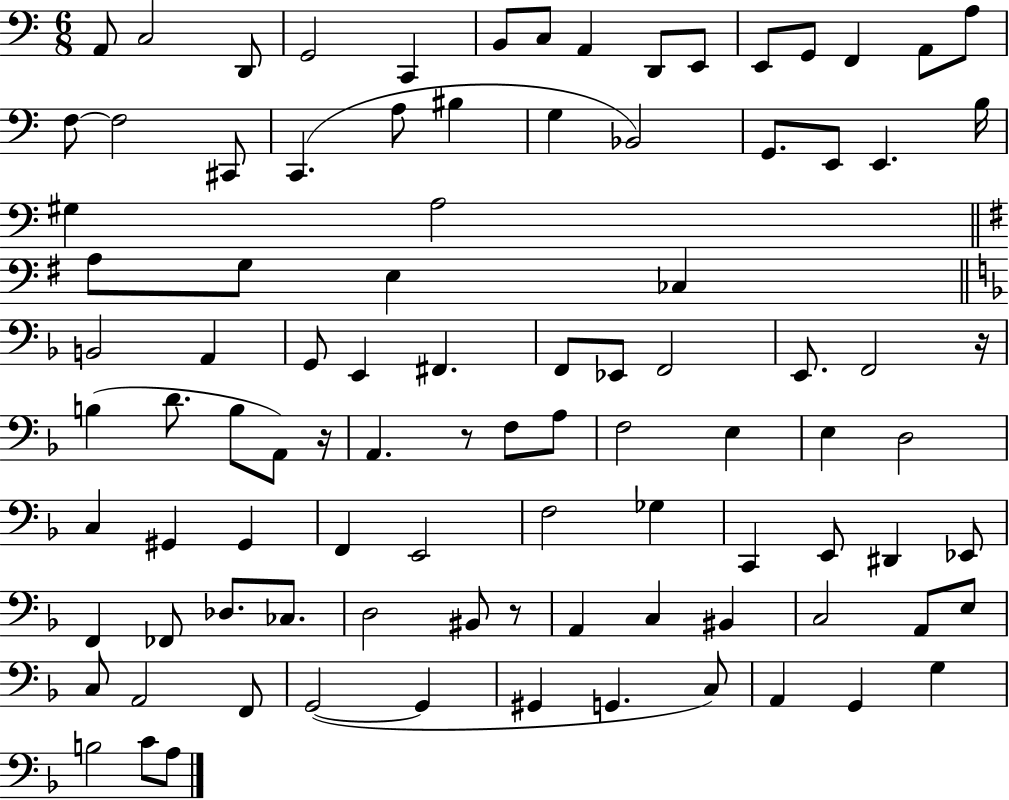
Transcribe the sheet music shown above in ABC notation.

X:1
T:
M:6/8
L:1/8
K:C clef=bass
A,, C,4 D,, | G,,4 C,,2 | B,, C, A,,2 D,, E,, | E,, G,, F,,2 A,, A, |
F,- F,4 ^C,, | (C,,3 A, ^B,2 | G,2 _B,,4) | G,,3/2 E,, E,,3 B,/2 |
^G,2 A,4 ||
K:G clef=bass
A, G, E,2 _C,2 ||
K:F clef=bass
=B,,4 A,,2 | G,, E,,2 ^F,,3 | F,, _E,, F,,4 | E,,3/2 F,,4 z/2 |
(=B,2 D3/2 =B, A,,) z/2 | A,,3 z F, A, | F,4 E,2 | E,2 D,4 |
C,2 ^G,,2 ^G,,2 | F,,2 E,,4 | F,4 _G,2 | C,,2 E,, ^D,,2 _E,, |
F,,2 _F,, _D,3/2 _C,3/2 | D,4 ^B,, z | A,,2 C,2 ^B,,2 | C,4 A,, E, |
C, A,,4 F,, | (G,,4- G,,2 | ^G,,2 =G,,3 C,) | A,,2 G,,2 G,2 |
=B,4 C A, |]